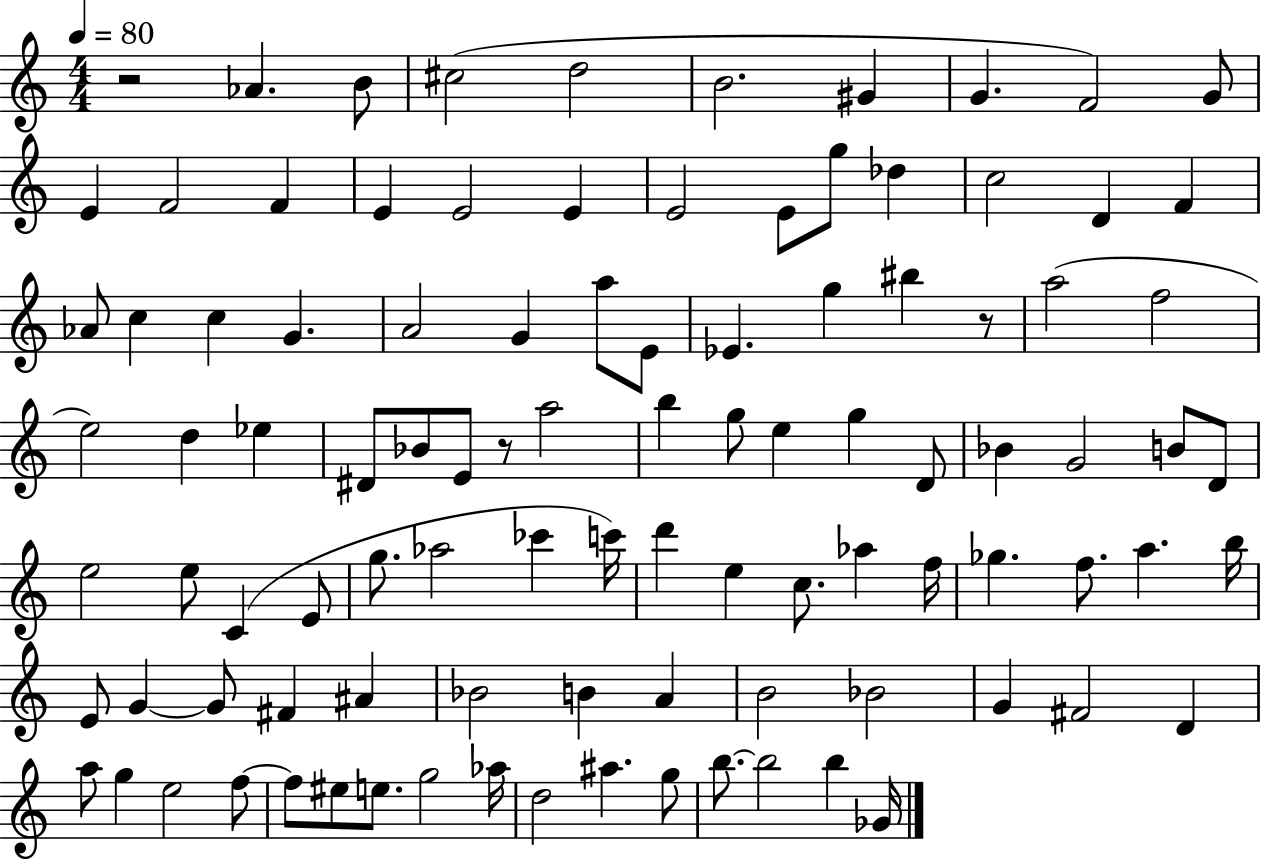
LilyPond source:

{
  \clef treble
  \numericTimeSignature
  \time 4/4
  \key c \major
  \tempo 4 = 80
  r2 aes'4. b'8 | cis''2( d''2 | b'2. gis'4 | g'4. f'2) g'8 | \break e'4 f'2 f'4 | e'4 e'2 e'4 | e'2 e'8 g''8 des''4 | c''2 d'4 f'4 | \break aes'8 c''4 c''4 g'4. | a'2 g'4 a''8 e'8 | ees'4. g''4 bis''4 r8 | a''2( f''2 | \break e''2) d''4 ees''4 | dis'8 bes'8 e'8 r8 a''2 | b''4 g''8 e''4 g''4 d'8 | bes'4 g'2 b'8 d'8 | \break e''2 e''8 c'4( e'8 | g''8. aes''2 ces'''4 c'''16) | d'''4 e''4 c''8. aes''4 f''16 | ges''4. f''8. a''4. b''16 | \break e'8 g'4~ g'8 fis'4 ais'4 | bes'2 b'4 a'4 | b'2 bes'2 | g'4 fis'2 d'4 | \break a''8 g''4 e''2 f''8~ | f''8 eis''8 e''8. g''2 aes''16 | d''2 ais''4. g''8 | b''8.~ b''2 b''4 ges'16 | \break \bar "|."
}